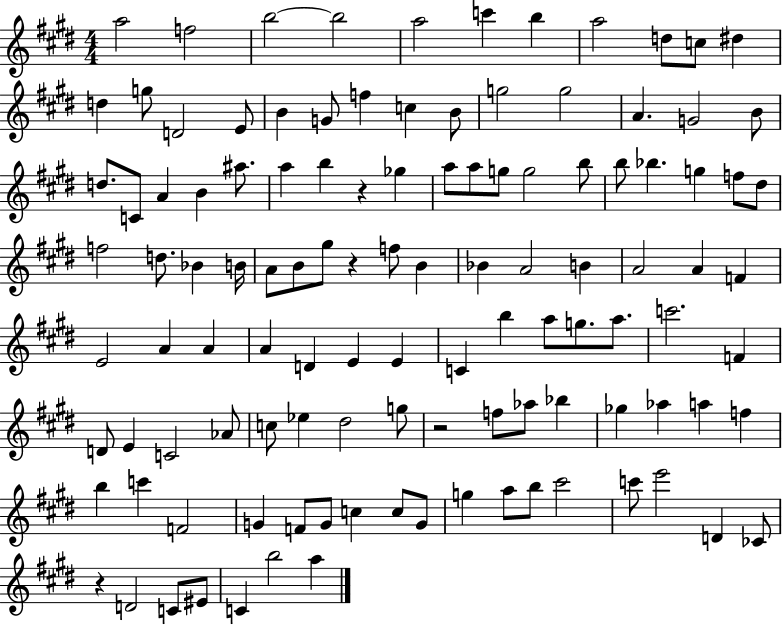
X:1
T:
M:4/4
L:1/8
K:E
a4 =f4 | b4- b4 | a4 =c'2 b2 | a4 =d =c ^d2 |
=d2 =g =D4 E | B2 =G =f2 =c2 B | =g4 =g4 | A3 =G4 B |
=d3/2 =C A2 B2 ^a3/2 | a2 b2 z2 _g2 | a a =g =g4 b | b _b3 =g2 =f d |
=f4 =d3/2 _B2 =B/2 | A B g z2 =f B2 | _B2 A4 =B2 | A4 A2 =F2 |
E4 A2 A2 | A2 =D2 E2 E2 | =C2 b2 a =g3/2 a3/2 | =c'6 =F2 |
=D E2 =C4 _A | =c _e2 d4 =g | z4 =f _a _b2 | _g2 _a2 =a2 =f2 |
b2 =c'2 =F4 | =G2 =F =G =c2 =c =G | =g2 a b c'4 | =c' e'4 =D2 _C |
z2 =D4 =C ^E | =C2 b4 a2 |]